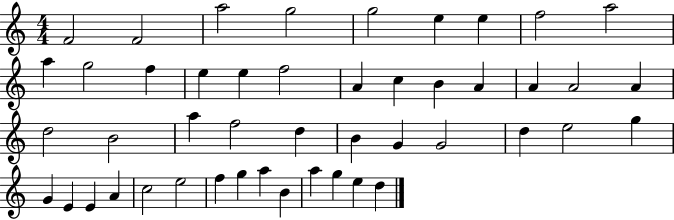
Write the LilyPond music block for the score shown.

{
  \clef treble
  \numericTimeSignature
  \time 4/4
  \key c \major
  f'2 f'2 | a''2 g''2 | g''2 e''4 e''4 | f''2 a''2 | \break a''4 g''2 f''4 | e''4 e''4 f''2 | a'4 c''4 b'4 a'4 | a'4 a'2 a'4 | \break d''2 b'2 | a''4 f''2 d''4 | b'4 g'4 g'2 | d''4 e''2 g''4 | \break g'4 e'4 e'4 a'4 | c''2 e''2 | f''4 g''4 a''4 b'4 | a''4 g''4 e''4 d''4 | \break \bar "|."
}